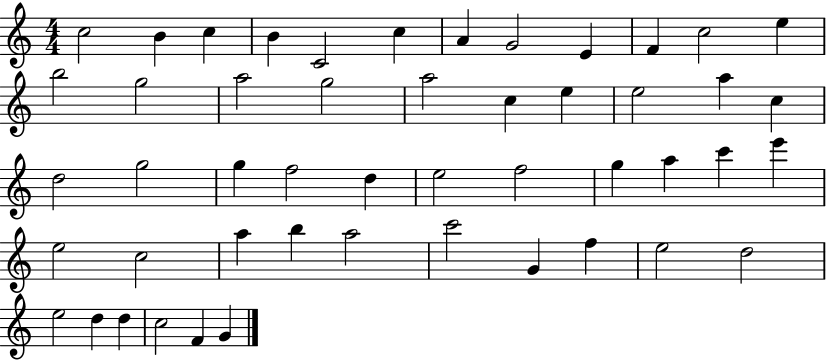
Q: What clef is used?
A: treble